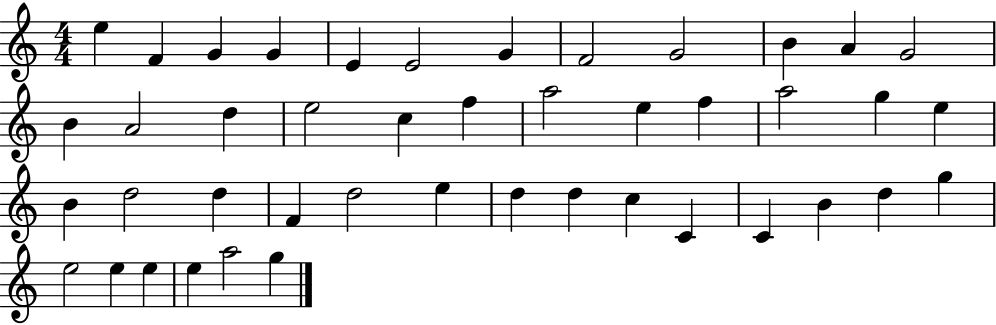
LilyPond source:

{
  \clef treble
  \numericTimeSignature
  \time 4/4
  \key c \major
  e''4 f'4 g'4 g'4 | e'4 e'2 g'4 | f'2 g'2 | b'4 a'4 g'2 | \break b'4 a'2 d''4 | e''2 c''4 f''4 | a''2 e''4 f''4 | a''2 g''4 e''4 | \break b'4 d''2 d''4 | f'4 d''2 e''4 | d''4 d''4 c''4 c'4 | c'4 b'4 d''4 g''4 | \break e''2 e''4 e''4 | e''4 a''2 g''4 | \bar "|."
}